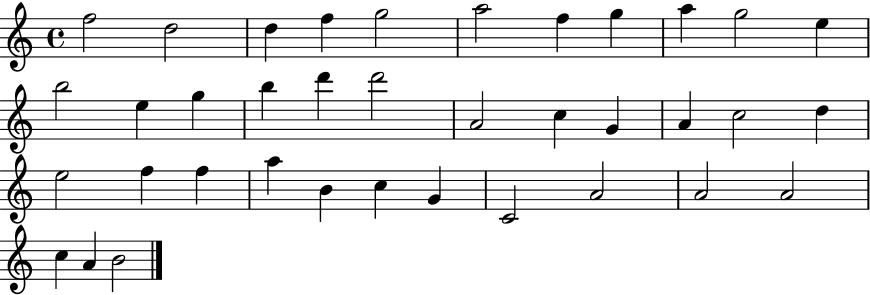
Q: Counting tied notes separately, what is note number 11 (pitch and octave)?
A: E5